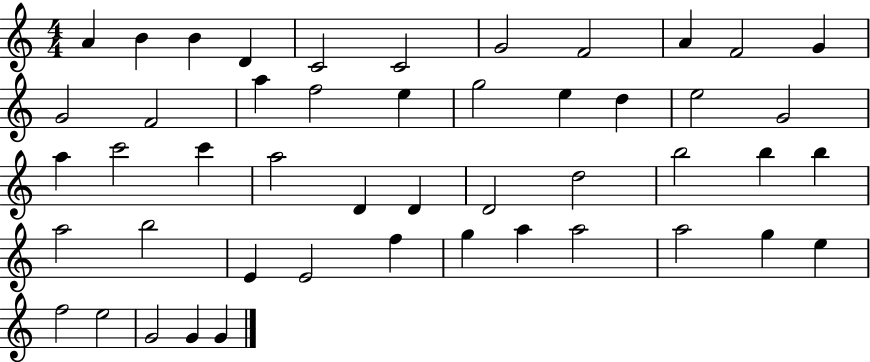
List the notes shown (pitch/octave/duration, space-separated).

A4/q B4/q B4/q D4/q C4/h C4/h G4/h F4/h A4/q F4/h G4/q G4/h F4/h A5/q F5/h E5/q G5/h E5/q D5/q E5/h G4/h A5/q C6/h C6/q A5/h D4/q D4/q D4/h D5/h B5/h B5/q B5/q A5/h B5/h E4/q E4/h F5/q G5/q A5/q A5/h A5/h G5/q E5/q F5/h E5/h G4/h G4/q G4/q